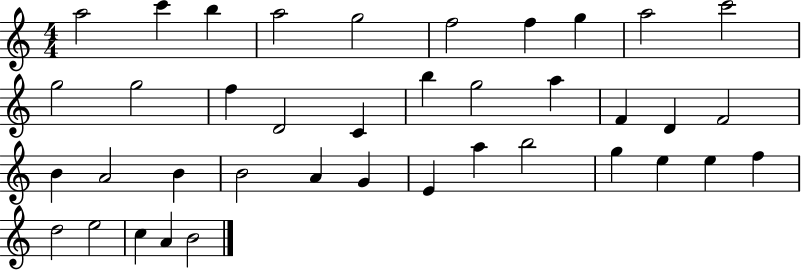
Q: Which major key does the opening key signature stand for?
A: C major